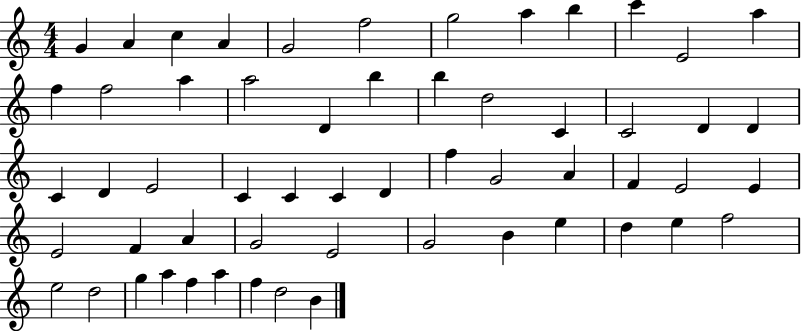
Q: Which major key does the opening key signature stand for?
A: C major